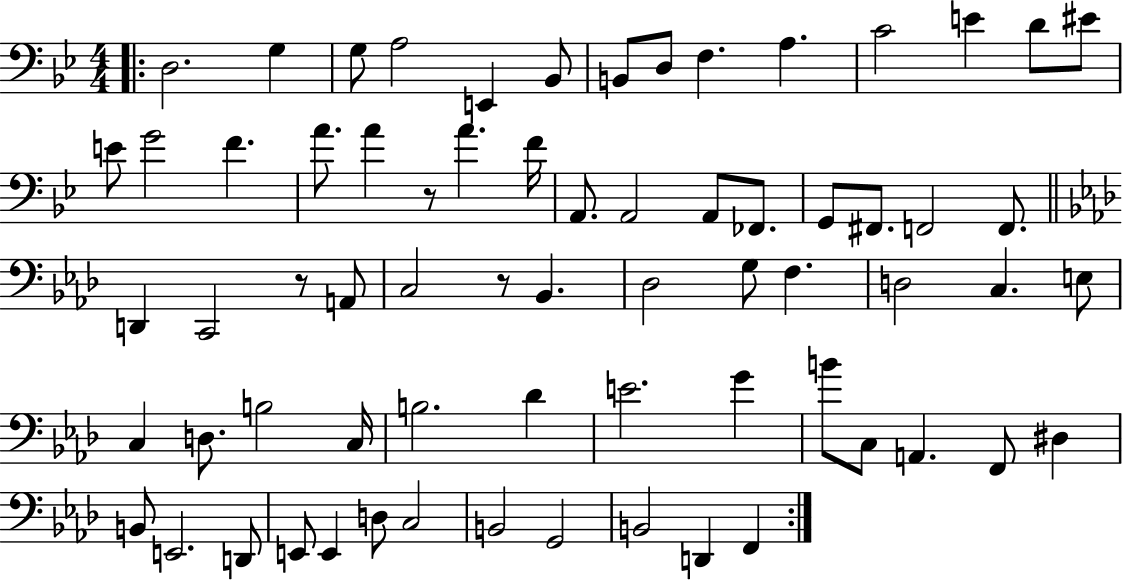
D3/h. G3/q G3/e A3/h E2/q Bb2/e B2/e D3/e F3/q. A3/q. C4/h E4/q D4/e E#4/e E4/e G4/h F4/q. A4/e. A4/q R/e A4/q. F4/s A2/e. A2/h A2/e Fb2/e. G2/e F#2/e. F2/h F2/e. D2/q C2/h R/e A2/e C3/h R/e Bb2/q. Db3/h G3/e F3/q. D3/h C3/q. E3/e C3/q D3/e. B3/h C3/s B3/h. Db4/q E4/h. G4/q B4/e C3/e A2/q. F2/e D#3/q B2/e E2/h. D2/e E2/e E2/q D3/e C3/h B2/h G2/h B2/h D2/q F2/q